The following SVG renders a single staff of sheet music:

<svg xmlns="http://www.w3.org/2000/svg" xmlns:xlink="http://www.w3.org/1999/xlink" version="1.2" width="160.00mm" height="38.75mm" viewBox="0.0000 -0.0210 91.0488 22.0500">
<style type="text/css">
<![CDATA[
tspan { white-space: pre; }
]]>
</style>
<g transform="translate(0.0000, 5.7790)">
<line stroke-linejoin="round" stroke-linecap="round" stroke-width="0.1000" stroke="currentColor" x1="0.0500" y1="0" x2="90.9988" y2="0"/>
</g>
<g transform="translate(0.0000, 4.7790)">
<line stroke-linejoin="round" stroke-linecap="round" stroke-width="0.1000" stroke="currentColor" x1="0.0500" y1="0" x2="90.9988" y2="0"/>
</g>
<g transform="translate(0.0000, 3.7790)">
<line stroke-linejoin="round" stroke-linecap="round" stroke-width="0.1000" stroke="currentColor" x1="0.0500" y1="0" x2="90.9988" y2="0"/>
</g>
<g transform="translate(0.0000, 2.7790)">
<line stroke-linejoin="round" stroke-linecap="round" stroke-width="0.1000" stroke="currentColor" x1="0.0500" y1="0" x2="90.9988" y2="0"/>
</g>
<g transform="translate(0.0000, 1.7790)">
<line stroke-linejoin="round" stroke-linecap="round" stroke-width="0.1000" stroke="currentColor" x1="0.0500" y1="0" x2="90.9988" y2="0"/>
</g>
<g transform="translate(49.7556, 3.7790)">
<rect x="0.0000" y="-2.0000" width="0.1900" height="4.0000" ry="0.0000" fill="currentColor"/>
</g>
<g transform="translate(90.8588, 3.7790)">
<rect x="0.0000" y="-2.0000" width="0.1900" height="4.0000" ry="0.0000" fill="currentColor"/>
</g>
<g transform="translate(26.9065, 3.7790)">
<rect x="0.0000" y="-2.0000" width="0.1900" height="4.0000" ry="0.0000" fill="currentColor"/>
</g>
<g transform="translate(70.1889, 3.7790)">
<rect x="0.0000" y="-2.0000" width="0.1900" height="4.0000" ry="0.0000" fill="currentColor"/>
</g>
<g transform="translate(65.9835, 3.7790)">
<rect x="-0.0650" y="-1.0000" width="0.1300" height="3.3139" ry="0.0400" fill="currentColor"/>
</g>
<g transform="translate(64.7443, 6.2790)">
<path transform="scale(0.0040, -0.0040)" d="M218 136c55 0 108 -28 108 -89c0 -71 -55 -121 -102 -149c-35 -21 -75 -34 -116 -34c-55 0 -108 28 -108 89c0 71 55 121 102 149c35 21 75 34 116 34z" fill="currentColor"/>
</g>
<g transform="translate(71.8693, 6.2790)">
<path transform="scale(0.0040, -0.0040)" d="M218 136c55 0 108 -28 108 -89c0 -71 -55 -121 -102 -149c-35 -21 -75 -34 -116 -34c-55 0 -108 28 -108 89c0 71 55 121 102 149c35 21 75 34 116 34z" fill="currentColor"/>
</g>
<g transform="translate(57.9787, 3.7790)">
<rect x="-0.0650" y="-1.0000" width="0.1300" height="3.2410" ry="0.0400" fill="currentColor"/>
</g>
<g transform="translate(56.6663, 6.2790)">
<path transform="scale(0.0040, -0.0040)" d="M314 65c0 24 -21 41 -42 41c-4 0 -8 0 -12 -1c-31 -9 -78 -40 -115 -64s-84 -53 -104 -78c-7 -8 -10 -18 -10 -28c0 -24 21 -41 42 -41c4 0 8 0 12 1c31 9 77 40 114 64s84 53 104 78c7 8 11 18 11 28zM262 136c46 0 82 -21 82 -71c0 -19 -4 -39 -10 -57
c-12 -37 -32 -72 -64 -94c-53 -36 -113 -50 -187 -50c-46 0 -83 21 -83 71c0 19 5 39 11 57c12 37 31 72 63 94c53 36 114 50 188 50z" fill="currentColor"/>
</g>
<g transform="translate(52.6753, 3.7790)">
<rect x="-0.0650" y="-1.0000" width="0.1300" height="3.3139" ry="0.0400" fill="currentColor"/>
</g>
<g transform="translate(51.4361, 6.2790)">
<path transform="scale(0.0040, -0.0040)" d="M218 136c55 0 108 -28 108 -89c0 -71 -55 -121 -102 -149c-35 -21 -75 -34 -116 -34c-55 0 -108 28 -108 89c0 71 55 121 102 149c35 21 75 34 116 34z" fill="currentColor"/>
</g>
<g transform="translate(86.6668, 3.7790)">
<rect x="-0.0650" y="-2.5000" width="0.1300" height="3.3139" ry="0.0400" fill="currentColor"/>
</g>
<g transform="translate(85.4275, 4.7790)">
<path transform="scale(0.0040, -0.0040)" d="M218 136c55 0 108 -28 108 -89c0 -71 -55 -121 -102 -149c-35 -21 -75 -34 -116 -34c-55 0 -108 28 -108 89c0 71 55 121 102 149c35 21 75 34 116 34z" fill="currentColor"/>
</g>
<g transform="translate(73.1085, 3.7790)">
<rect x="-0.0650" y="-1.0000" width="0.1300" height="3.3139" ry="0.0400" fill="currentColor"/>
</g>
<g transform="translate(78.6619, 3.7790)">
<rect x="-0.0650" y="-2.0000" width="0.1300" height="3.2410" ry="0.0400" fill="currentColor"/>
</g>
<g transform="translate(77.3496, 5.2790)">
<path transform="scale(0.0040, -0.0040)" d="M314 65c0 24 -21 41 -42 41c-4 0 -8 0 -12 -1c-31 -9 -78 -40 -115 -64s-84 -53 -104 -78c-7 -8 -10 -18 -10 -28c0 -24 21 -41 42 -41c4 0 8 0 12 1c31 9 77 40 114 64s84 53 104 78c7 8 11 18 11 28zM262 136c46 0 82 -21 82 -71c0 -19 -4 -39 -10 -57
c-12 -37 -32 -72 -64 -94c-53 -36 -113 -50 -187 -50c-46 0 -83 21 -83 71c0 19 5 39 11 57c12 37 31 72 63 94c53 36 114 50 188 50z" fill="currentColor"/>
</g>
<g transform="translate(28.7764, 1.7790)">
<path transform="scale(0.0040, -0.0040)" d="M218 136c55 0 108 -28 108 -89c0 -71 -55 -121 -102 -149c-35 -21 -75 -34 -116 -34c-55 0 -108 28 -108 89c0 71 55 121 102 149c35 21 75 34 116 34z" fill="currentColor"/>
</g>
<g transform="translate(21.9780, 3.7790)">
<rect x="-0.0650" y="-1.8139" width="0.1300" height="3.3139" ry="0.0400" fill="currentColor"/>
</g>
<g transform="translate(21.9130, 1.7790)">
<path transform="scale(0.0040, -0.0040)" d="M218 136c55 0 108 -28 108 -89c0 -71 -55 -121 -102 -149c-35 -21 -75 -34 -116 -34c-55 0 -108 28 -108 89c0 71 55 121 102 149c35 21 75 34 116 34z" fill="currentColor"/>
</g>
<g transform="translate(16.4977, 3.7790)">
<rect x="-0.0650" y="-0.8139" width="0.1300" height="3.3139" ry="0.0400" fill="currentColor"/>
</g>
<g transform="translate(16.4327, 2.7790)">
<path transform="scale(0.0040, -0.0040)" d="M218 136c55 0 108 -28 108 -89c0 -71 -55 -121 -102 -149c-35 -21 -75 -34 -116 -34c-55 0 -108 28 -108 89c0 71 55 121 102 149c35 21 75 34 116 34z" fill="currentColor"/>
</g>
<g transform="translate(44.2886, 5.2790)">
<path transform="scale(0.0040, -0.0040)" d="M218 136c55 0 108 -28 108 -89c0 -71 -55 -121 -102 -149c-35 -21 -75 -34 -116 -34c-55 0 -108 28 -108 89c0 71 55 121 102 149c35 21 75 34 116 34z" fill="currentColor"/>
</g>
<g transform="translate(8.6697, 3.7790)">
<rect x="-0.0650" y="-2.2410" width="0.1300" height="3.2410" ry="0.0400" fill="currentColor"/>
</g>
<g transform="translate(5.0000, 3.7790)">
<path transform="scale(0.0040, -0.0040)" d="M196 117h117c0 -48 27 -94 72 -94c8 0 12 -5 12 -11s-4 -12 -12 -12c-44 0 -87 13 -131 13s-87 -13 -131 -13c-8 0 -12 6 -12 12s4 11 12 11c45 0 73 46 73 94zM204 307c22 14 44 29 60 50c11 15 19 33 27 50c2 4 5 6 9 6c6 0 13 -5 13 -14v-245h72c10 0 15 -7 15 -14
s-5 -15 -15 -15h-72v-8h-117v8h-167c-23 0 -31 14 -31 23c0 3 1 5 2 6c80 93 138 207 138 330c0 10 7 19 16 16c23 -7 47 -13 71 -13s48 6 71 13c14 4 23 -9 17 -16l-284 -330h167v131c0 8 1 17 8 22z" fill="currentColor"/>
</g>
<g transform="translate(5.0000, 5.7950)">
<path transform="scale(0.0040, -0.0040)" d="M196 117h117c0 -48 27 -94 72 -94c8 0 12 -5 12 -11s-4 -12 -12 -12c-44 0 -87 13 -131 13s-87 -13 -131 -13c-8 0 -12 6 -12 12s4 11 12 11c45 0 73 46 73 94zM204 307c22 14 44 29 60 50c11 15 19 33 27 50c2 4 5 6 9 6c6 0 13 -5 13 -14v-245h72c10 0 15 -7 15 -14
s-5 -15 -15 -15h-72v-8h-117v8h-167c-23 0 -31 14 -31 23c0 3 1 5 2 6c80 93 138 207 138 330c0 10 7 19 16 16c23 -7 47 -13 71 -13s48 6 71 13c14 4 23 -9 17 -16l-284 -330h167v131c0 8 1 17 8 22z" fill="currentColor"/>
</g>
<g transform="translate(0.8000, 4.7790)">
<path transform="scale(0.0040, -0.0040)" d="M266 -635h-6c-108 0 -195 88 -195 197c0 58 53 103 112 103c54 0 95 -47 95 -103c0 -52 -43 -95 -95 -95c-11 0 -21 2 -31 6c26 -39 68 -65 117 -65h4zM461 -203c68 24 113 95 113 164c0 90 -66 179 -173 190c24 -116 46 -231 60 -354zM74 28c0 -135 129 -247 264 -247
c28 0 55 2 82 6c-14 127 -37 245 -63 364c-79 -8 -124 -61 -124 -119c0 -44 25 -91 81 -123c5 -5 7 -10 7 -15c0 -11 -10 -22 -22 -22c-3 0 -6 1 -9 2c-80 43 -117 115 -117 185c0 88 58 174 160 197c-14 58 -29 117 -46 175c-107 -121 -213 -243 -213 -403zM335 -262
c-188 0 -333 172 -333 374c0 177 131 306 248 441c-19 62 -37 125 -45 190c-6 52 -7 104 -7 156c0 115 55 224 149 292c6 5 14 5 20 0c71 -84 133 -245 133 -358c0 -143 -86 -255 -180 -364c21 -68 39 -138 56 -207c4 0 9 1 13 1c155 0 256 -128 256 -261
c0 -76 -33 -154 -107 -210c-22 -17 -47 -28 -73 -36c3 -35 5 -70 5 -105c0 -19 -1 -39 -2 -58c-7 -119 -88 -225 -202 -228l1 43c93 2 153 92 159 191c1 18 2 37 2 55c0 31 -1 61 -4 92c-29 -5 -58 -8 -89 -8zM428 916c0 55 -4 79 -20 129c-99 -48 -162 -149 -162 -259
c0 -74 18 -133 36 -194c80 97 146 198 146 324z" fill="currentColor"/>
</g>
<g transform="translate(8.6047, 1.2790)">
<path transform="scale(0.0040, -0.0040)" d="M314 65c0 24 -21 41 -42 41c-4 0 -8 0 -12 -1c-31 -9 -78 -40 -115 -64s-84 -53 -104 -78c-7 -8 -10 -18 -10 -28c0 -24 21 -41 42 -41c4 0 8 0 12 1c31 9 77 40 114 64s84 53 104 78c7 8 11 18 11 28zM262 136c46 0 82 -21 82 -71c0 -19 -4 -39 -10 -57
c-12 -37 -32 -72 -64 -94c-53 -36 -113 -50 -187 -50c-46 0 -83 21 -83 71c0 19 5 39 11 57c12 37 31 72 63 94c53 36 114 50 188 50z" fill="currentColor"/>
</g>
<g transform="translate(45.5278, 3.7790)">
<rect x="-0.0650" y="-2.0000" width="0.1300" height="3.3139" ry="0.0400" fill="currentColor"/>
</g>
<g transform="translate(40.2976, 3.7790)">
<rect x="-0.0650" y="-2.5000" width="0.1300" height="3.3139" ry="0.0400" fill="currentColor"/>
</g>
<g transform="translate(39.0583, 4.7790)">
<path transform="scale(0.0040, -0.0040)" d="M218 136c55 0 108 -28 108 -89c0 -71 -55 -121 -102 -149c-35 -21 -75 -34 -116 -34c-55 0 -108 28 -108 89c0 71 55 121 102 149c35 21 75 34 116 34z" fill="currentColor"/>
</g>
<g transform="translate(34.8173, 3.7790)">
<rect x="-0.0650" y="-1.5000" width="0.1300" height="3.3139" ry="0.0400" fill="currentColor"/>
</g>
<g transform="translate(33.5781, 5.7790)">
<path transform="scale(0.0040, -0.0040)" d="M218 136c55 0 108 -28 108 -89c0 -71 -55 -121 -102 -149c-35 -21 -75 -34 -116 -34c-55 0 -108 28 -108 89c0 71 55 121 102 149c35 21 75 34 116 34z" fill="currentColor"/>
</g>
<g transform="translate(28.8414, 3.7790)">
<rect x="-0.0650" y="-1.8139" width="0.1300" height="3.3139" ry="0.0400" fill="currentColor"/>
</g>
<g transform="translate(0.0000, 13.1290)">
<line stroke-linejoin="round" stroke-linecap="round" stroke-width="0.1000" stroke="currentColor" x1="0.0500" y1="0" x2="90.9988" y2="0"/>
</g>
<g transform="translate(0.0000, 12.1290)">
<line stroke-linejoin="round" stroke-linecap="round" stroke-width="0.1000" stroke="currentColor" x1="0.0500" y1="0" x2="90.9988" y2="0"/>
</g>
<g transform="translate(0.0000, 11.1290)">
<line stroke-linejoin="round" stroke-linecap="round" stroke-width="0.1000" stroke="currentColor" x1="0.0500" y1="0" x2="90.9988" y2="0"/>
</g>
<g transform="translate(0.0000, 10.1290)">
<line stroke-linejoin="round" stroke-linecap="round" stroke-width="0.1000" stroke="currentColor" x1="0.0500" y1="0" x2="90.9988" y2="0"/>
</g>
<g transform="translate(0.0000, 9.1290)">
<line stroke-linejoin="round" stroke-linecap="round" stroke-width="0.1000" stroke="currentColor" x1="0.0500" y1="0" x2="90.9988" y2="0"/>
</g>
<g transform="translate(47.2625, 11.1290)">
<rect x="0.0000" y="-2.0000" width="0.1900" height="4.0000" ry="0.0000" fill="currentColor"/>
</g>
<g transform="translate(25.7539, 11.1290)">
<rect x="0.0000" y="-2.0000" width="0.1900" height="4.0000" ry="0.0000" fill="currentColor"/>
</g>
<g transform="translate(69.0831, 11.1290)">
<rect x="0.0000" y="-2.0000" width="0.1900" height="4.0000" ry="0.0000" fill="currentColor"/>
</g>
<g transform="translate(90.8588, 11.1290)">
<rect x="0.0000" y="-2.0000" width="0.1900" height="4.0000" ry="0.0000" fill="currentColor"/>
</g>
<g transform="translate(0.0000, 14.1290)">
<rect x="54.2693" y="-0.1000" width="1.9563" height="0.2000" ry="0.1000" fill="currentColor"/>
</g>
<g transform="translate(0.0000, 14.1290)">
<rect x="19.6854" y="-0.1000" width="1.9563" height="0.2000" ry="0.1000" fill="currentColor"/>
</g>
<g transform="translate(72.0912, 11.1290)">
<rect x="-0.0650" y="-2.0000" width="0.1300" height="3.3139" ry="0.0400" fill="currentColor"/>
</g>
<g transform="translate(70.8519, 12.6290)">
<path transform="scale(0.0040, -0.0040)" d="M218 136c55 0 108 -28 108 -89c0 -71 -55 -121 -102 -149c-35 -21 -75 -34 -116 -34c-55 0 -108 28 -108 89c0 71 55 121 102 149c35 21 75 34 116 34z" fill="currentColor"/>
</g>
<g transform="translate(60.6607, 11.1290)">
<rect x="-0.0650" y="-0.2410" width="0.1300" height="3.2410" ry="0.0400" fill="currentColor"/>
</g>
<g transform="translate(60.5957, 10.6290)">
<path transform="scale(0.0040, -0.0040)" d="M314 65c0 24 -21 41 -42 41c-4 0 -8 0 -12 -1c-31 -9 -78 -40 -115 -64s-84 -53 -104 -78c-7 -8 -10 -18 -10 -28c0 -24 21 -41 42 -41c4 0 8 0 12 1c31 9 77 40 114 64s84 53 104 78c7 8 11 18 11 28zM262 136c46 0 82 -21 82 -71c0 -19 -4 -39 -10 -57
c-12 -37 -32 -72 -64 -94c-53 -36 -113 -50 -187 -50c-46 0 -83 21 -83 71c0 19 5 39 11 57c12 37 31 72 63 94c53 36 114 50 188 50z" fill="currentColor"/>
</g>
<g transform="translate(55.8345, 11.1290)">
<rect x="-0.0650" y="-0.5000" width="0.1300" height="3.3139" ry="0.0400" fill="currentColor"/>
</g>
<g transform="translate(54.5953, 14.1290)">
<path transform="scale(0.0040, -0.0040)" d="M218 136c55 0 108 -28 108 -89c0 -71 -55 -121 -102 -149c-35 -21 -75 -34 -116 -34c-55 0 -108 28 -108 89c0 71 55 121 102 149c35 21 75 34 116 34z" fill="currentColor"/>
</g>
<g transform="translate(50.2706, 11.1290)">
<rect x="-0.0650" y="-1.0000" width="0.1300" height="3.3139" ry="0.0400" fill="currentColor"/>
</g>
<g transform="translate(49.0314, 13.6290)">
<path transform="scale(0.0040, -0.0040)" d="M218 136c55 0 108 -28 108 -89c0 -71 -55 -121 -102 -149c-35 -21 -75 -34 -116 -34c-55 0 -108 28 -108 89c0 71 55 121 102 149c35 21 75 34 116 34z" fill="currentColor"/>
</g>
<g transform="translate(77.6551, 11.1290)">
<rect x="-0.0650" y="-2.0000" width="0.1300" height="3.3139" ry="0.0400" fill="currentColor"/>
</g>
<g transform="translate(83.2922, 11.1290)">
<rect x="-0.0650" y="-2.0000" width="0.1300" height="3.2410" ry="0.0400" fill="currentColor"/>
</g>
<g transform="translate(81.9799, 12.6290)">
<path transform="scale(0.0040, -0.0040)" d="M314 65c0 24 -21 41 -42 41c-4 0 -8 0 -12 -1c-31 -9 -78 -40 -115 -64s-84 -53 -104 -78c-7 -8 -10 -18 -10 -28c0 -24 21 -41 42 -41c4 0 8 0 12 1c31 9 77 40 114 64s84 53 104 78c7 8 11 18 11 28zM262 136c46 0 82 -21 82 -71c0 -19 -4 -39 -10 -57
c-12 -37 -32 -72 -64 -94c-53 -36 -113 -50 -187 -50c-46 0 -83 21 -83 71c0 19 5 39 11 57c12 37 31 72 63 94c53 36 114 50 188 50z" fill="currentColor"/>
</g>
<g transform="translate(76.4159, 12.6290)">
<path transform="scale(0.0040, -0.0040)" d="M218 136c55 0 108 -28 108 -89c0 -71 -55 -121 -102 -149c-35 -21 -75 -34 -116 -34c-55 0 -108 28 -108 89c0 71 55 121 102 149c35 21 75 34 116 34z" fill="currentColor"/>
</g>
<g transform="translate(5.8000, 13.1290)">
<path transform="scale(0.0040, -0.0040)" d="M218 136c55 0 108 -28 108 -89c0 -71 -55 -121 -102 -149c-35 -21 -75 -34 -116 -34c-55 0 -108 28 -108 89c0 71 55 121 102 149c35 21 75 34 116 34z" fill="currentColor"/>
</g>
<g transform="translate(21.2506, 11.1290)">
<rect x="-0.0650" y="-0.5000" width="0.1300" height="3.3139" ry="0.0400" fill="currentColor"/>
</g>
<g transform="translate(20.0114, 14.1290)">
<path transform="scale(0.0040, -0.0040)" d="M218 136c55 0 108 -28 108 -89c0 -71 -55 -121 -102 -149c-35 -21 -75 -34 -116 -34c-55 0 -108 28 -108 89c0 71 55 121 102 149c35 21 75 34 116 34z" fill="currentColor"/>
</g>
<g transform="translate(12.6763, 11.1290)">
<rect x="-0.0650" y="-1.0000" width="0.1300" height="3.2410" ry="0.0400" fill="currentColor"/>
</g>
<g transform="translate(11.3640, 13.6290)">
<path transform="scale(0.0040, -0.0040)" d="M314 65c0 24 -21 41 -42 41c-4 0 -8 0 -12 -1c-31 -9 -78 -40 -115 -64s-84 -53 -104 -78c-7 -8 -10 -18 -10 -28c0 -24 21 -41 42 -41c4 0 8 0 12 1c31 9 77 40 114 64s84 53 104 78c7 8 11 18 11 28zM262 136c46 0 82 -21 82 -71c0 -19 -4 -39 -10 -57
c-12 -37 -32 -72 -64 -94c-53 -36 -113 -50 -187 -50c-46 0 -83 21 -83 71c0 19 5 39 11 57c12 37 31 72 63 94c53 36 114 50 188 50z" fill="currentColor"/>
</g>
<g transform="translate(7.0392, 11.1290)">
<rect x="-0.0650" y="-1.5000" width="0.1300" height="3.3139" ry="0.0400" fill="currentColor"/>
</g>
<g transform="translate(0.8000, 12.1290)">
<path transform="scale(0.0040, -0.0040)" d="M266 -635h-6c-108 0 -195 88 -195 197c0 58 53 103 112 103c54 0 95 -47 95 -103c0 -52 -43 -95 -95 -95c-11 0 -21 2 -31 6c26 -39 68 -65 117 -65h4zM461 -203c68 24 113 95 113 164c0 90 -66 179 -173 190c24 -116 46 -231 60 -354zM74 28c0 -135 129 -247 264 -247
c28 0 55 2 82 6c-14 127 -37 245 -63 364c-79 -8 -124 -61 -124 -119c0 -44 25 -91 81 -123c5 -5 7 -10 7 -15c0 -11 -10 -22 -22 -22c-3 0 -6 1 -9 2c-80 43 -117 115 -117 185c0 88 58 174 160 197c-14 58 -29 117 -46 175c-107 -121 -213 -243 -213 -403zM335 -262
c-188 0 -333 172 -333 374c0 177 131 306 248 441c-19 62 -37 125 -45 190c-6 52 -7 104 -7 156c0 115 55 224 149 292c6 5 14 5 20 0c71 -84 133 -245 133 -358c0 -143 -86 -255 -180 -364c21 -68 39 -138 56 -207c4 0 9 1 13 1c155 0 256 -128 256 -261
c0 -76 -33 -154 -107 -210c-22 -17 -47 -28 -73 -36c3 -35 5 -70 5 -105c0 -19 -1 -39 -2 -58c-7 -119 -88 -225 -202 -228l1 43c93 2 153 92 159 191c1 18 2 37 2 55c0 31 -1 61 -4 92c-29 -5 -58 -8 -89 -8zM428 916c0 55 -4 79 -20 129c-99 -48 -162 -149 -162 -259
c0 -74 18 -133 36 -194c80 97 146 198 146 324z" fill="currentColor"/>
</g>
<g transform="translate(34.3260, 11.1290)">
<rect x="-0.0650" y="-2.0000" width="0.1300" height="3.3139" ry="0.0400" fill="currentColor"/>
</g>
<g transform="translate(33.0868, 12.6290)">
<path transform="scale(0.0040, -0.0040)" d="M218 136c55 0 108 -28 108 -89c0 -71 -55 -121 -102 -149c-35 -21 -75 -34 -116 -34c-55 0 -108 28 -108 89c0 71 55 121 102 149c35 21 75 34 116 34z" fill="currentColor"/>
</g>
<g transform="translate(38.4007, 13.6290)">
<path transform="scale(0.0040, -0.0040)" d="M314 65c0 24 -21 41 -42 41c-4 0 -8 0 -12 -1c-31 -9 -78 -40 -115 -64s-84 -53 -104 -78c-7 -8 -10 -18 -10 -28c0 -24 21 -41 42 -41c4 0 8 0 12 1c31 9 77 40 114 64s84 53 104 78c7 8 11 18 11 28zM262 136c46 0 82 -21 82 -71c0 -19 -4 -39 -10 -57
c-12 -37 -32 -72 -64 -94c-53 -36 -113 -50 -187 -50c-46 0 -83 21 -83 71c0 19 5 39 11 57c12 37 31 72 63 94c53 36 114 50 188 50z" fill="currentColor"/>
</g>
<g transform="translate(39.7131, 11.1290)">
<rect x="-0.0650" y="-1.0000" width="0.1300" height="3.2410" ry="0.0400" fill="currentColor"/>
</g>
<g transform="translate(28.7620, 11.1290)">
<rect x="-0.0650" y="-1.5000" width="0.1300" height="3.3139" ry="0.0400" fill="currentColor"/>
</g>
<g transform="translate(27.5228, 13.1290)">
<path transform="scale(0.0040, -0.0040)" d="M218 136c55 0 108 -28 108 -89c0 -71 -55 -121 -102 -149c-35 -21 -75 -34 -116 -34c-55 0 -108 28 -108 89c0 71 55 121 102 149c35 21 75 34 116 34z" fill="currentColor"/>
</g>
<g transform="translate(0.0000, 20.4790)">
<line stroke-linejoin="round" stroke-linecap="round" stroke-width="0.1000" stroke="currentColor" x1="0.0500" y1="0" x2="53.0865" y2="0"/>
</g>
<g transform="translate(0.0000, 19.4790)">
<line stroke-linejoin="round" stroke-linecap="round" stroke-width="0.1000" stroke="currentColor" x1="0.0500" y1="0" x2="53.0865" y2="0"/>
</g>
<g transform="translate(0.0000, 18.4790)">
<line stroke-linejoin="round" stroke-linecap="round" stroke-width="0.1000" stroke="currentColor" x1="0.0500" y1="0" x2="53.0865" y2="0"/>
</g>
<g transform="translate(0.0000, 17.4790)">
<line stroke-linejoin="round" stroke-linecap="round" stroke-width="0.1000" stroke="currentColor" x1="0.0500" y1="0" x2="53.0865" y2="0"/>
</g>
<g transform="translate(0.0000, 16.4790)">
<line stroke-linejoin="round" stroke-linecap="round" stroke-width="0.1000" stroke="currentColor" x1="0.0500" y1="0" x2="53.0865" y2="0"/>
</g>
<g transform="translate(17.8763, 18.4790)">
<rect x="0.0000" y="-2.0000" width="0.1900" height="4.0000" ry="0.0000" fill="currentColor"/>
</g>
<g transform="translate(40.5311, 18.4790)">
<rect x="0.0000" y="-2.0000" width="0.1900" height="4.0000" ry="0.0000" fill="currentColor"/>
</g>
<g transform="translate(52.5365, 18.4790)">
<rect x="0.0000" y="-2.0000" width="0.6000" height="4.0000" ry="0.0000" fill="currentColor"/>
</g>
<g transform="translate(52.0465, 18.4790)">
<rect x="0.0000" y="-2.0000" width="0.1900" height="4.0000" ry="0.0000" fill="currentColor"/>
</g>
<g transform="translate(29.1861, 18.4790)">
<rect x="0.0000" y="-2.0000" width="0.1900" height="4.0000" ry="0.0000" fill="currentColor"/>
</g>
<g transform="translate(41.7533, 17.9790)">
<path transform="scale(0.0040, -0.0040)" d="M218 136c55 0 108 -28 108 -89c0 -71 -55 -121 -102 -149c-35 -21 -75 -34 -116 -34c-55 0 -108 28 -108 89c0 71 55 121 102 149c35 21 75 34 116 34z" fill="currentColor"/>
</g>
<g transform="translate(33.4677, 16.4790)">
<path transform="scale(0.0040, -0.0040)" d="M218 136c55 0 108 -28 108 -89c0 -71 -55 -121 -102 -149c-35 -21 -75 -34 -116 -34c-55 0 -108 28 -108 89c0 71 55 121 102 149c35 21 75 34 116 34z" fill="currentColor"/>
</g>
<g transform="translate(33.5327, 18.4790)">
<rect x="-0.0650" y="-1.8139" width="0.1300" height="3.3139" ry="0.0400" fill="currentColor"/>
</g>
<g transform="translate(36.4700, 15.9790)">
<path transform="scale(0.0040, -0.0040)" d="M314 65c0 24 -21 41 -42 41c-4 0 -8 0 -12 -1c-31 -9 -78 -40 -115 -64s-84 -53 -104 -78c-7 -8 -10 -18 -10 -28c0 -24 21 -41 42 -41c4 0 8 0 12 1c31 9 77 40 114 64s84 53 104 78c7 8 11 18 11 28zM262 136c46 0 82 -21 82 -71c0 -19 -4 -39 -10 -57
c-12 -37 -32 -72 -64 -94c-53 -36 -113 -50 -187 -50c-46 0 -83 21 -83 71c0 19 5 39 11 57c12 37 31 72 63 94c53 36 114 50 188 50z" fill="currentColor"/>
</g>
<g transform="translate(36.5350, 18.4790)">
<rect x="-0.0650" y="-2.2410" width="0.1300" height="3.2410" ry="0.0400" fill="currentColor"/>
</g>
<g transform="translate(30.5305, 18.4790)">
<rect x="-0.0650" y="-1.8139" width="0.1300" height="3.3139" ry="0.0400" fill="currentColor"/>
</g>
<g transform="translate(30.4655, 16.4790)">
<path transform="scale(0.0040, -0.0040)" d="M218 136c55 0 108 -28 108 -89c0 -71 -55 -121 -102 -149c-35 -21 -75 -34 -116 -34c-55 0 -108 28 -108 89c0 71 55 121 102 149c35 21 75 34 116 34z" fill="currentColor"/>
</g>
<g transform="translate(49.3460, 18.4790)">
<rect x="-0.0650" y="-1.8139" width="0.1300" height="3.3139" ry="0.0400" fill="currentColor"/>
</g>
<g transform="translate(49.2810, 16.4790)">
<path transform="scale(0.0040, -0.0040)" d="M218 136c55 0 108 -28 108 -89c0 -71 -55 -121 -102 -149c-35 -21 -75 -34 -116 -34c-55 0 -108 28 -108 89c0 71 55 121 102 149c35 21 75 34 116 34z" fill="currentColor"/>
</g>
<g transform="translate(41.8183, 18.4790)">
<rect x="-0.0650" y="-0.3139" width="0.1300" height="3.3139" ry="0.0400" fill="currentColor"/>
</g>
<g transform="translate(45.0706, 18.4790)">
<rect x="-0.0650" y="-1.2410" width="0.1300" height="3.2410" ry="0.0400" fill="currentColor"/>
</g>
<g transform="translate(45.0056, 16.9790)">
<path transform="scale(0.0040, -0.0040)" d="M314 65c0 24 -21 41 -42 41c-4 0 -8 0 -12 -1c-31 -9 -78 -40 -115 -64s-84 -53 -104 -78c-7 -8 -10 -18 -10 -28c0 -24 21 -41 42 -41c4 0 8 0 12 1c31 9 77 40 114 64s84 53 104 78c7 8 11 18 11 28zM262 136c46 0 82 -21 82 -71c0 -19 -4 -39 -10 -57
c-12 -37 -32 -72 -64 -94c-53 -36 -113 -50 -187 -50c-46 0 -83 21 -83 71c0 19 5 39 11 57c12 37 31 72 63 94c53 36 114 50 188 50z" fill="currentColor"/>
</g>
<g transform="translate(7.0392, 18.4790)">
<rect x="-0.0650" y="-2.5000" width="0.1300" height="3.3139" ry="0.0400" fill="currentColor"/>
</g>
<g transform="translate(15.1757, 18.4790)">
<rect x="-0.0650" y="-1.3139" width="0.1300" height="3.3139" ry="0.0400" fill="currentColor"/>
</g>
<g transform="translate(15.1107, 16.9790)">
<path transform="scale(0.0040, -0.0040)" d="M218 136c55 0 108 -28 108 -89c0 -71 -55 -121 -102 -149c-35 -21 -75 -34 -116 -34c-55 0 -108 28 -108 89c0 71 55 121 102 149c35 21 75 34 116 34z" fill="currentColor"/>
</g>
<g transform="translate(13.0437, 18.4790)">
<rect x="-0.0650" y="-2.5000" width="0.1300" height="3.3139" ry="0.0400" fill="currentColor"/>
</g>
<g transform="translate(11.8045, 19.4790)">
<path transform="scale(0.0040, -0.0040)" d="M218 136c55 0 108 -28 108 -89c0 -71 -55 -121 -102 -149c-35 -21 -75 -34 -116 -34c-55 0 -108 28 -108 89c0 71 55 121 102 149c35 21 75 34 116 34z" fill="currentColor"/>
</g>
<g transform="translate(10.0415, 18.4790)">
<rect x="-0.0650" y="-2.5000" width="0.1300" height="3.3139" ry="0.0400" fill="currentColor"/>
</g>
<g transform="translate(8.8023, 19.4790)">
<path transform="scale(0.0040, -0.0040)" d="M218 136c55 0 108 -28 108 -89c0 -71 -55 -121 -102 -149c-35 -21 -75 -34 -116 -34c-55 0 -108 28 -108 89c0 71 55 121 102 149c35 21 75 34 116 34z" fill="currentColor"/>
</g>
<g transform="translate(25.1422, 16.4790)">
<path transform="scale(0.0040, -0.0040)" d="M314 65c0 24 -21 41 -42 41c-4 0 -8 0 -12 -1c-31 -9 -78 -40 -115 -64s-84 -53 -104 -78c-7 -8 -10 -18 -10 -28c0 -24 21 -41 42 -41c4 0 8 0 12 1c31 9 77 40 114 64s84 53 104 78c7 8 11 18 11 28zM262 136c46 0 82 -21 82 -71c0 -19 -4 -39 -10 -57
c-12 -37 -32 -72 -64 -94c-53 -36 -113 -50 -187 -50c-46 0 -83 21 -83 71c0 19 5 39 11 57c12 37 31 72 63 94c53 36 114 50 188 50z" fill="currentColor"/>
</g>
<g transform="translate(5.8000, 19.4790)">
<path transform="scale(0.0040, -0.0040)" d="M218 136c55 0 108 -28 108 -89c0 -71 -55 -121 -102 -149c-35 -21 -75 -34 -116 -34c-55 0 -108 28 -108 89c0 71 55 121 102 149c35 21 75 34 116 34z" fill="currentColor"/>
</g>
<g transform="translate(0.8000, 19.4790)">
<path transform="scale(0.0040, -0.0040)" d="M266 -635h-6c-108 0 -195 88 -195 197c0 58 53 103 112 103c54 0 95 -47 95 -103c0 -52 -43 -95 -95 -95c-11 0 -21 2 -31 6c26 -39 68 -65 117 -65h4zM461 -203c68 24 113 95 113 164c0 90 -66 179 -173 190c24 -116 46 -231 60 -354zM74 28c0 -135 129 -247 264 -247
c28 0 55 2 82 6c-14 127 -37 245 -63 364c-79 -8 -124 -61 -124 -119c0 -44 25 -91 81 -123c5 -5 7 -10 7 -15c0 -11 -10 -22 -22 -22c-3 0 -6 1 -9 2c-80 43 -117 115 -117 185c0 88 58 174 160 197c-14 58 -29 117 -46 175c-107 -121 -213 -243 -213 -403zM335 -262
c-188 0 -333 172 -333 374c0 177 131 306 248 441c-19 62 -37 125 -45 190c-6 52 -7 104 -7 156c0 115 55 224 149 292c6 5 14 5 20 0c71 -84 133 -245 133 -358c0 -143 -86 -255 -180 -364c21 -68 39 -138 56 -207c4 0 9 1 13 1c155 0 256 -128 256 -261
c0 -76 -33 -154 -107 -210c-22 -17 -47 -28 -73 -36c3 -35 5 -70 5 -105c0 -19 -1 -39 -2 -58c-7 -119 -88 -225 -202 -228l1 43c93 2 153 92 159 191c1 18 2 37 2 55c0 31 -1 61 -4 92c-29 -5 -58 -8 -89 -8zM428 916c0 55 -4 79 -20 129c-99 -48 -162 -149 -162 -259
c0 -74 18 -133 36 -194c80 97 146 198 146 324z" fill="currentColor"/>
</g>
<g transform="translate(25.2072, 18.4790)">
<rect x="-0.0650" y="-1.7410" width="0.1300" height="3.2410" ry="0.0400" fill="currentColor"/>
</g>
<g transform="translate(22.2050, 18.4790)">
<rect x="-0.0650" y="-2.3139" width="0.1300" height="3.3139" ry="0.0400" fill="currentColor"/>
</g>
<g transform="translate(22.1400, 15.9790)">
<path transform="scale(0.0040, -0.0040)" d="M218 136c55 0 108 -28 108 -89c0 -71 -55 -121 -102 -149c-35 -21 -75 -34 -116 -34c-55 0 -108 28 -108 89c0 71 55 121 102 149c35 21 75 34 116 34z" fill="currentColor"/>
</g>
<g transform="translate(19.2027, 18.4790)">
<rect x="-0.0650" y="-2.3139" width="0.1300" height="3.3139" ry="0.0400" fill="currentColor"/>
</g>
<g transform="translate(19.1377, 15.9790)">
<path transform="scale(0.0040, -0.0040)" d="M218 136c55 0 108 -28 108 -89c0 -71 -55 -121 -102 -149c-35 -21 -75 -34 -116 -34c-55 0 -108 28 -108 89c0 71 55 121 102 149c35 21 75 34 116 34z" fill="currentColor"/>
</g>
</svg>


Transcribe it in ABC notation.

X:1
T:
M:4/4
L:1/8
K:C
g4 d2 f2 | f2 E2 G2 F2 | D2 D4 D2 | D2 F4 G2 |
E2 D4 C2 | E2 F2 D4 | D2 C2 c4 | F2 F2 F4 |
G2 G2 G2 e2 | g2 g2 f4 | f2 f2 g4 | c2 e4 f2 |]